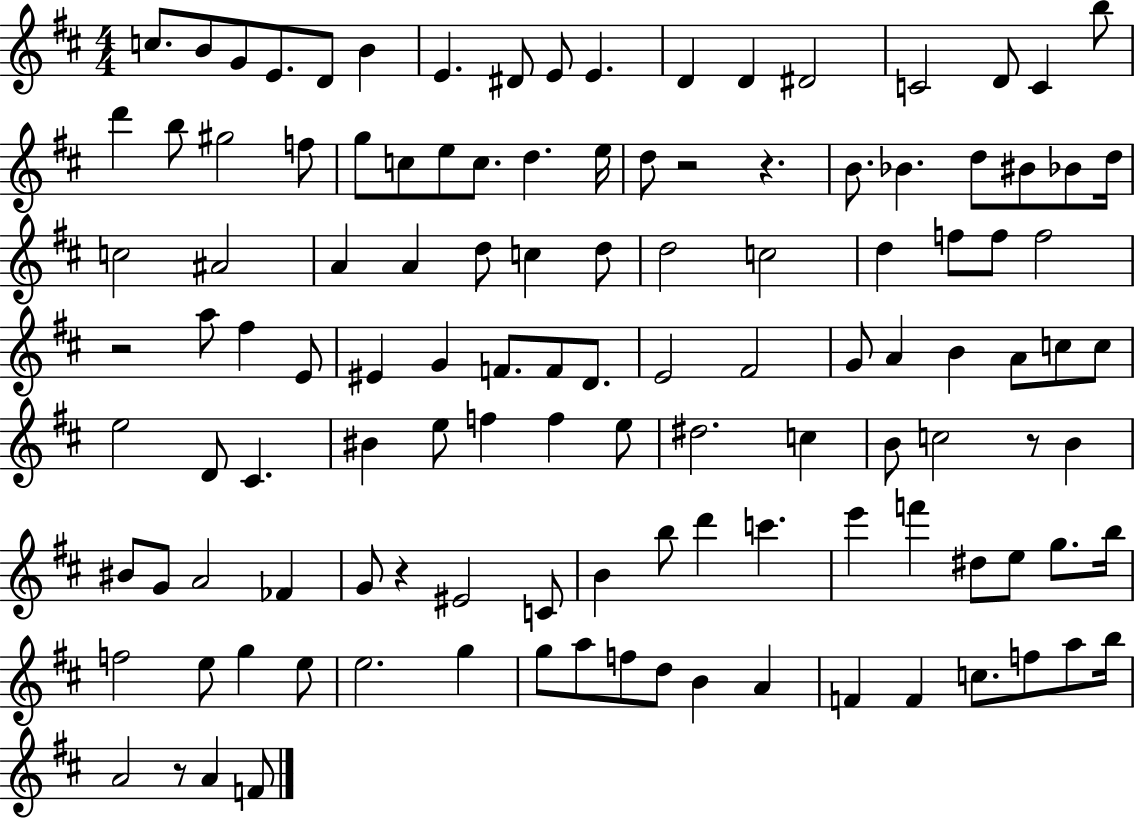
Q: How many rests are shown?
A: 6